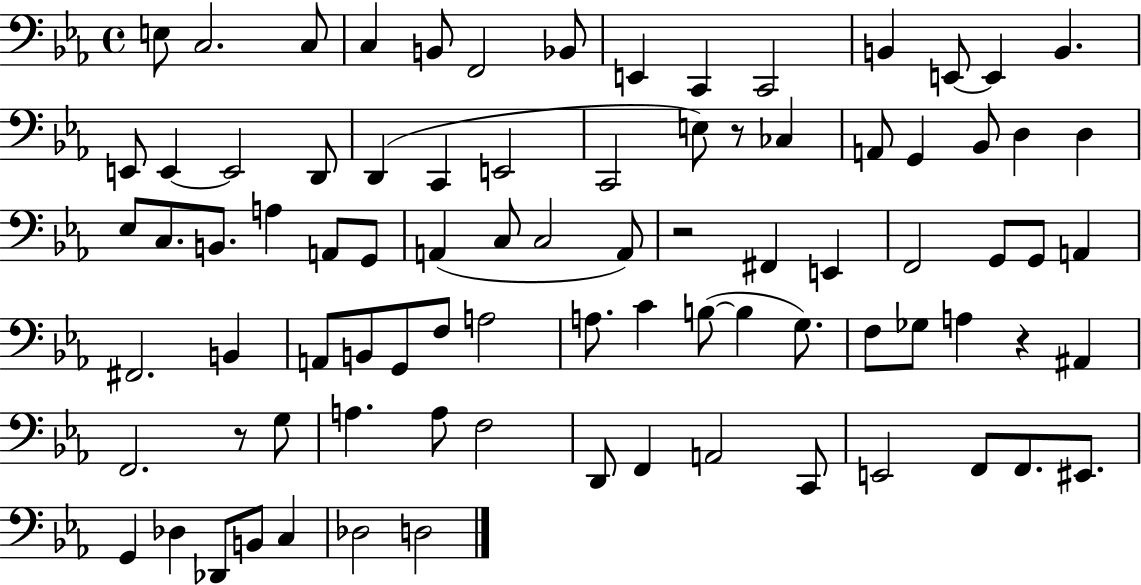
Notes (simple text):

E3/e C3/h. C3/e C3/q B2/e F2/h Bb2/e E2/q C2/q C2/h B2/q E2/e E2/q B2/q. E2/e E2/q E2/h D2/e D2/q C2/q E2/h C2/h E3/e R/e Cb3/q A2/e G2/q Bb2/e D3/q D3/q Eb3/e C3/e. B2/e. A3/q A2/e G2/e A2/q C3/e C3/h A2/e R/h F#2/q E2/q F2/h G2/e G2/e A2/q F#2/h. B2/q A2/e B2/e G2/e F3/e A3/h A3/e. C4/q B3/e B3/q G3/e. F3/e Gb3/e A3/q R/q A#2/q F2/h. R/e G3/e A3/q. A3/e F3/h D2/e F2/q A2/h C2/e E2/h F2/e F2/e. E#2/e. G2/q Db3/q Db2/e B2/e C3/q Db3/h D3/h